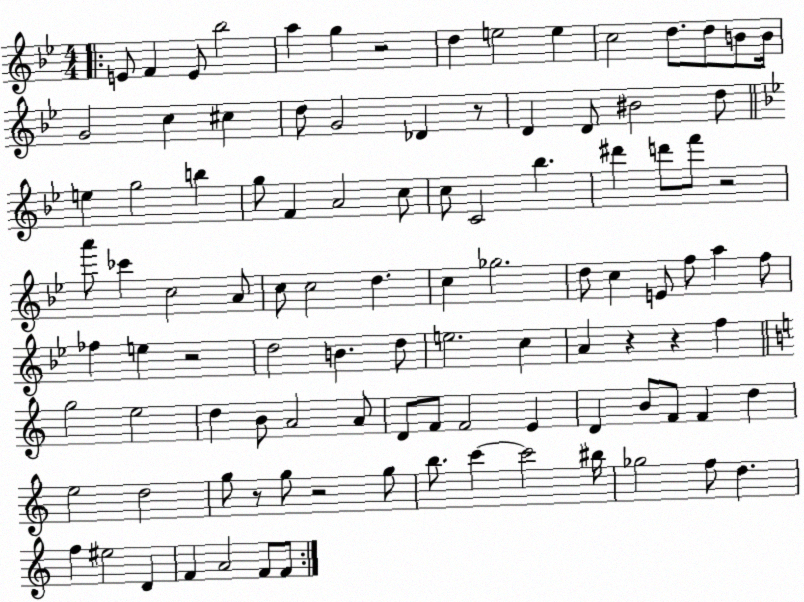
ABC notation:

X:1
T:
M:4/4
L:1/8
K:Bb
|: =E F2 =E b4 | a2 g2 z4 | d2 =e4 =e2 | c4 d3/2 d =B =B/2 |
G4 c2 ^c2 | d G4 _D2 z | D2 D ^B4 d ||
K:Gm
=e2 g4 =b2 | g F2 A4 c | c C4 b3 | ^d'2 =d' f' z4 |
a' _c'2 =c4 A | c c4 d3 | c2 _g6 | d c2 =E f a2 f |
_f2 =e2 z4 | d4 =B3 d | =e6 c2 | A2 z2 z2 f2 ||
K:Am
g4 e4 | d2 B A4 A | D F F4 E2 | D2 B F F2 d2 |
e4 d4 | g z g z4 g | b3/2 c'2- c'4 ^b/2 | _g4 f d3 |
f2 ^e4 D2 | F2 A4 F F :|